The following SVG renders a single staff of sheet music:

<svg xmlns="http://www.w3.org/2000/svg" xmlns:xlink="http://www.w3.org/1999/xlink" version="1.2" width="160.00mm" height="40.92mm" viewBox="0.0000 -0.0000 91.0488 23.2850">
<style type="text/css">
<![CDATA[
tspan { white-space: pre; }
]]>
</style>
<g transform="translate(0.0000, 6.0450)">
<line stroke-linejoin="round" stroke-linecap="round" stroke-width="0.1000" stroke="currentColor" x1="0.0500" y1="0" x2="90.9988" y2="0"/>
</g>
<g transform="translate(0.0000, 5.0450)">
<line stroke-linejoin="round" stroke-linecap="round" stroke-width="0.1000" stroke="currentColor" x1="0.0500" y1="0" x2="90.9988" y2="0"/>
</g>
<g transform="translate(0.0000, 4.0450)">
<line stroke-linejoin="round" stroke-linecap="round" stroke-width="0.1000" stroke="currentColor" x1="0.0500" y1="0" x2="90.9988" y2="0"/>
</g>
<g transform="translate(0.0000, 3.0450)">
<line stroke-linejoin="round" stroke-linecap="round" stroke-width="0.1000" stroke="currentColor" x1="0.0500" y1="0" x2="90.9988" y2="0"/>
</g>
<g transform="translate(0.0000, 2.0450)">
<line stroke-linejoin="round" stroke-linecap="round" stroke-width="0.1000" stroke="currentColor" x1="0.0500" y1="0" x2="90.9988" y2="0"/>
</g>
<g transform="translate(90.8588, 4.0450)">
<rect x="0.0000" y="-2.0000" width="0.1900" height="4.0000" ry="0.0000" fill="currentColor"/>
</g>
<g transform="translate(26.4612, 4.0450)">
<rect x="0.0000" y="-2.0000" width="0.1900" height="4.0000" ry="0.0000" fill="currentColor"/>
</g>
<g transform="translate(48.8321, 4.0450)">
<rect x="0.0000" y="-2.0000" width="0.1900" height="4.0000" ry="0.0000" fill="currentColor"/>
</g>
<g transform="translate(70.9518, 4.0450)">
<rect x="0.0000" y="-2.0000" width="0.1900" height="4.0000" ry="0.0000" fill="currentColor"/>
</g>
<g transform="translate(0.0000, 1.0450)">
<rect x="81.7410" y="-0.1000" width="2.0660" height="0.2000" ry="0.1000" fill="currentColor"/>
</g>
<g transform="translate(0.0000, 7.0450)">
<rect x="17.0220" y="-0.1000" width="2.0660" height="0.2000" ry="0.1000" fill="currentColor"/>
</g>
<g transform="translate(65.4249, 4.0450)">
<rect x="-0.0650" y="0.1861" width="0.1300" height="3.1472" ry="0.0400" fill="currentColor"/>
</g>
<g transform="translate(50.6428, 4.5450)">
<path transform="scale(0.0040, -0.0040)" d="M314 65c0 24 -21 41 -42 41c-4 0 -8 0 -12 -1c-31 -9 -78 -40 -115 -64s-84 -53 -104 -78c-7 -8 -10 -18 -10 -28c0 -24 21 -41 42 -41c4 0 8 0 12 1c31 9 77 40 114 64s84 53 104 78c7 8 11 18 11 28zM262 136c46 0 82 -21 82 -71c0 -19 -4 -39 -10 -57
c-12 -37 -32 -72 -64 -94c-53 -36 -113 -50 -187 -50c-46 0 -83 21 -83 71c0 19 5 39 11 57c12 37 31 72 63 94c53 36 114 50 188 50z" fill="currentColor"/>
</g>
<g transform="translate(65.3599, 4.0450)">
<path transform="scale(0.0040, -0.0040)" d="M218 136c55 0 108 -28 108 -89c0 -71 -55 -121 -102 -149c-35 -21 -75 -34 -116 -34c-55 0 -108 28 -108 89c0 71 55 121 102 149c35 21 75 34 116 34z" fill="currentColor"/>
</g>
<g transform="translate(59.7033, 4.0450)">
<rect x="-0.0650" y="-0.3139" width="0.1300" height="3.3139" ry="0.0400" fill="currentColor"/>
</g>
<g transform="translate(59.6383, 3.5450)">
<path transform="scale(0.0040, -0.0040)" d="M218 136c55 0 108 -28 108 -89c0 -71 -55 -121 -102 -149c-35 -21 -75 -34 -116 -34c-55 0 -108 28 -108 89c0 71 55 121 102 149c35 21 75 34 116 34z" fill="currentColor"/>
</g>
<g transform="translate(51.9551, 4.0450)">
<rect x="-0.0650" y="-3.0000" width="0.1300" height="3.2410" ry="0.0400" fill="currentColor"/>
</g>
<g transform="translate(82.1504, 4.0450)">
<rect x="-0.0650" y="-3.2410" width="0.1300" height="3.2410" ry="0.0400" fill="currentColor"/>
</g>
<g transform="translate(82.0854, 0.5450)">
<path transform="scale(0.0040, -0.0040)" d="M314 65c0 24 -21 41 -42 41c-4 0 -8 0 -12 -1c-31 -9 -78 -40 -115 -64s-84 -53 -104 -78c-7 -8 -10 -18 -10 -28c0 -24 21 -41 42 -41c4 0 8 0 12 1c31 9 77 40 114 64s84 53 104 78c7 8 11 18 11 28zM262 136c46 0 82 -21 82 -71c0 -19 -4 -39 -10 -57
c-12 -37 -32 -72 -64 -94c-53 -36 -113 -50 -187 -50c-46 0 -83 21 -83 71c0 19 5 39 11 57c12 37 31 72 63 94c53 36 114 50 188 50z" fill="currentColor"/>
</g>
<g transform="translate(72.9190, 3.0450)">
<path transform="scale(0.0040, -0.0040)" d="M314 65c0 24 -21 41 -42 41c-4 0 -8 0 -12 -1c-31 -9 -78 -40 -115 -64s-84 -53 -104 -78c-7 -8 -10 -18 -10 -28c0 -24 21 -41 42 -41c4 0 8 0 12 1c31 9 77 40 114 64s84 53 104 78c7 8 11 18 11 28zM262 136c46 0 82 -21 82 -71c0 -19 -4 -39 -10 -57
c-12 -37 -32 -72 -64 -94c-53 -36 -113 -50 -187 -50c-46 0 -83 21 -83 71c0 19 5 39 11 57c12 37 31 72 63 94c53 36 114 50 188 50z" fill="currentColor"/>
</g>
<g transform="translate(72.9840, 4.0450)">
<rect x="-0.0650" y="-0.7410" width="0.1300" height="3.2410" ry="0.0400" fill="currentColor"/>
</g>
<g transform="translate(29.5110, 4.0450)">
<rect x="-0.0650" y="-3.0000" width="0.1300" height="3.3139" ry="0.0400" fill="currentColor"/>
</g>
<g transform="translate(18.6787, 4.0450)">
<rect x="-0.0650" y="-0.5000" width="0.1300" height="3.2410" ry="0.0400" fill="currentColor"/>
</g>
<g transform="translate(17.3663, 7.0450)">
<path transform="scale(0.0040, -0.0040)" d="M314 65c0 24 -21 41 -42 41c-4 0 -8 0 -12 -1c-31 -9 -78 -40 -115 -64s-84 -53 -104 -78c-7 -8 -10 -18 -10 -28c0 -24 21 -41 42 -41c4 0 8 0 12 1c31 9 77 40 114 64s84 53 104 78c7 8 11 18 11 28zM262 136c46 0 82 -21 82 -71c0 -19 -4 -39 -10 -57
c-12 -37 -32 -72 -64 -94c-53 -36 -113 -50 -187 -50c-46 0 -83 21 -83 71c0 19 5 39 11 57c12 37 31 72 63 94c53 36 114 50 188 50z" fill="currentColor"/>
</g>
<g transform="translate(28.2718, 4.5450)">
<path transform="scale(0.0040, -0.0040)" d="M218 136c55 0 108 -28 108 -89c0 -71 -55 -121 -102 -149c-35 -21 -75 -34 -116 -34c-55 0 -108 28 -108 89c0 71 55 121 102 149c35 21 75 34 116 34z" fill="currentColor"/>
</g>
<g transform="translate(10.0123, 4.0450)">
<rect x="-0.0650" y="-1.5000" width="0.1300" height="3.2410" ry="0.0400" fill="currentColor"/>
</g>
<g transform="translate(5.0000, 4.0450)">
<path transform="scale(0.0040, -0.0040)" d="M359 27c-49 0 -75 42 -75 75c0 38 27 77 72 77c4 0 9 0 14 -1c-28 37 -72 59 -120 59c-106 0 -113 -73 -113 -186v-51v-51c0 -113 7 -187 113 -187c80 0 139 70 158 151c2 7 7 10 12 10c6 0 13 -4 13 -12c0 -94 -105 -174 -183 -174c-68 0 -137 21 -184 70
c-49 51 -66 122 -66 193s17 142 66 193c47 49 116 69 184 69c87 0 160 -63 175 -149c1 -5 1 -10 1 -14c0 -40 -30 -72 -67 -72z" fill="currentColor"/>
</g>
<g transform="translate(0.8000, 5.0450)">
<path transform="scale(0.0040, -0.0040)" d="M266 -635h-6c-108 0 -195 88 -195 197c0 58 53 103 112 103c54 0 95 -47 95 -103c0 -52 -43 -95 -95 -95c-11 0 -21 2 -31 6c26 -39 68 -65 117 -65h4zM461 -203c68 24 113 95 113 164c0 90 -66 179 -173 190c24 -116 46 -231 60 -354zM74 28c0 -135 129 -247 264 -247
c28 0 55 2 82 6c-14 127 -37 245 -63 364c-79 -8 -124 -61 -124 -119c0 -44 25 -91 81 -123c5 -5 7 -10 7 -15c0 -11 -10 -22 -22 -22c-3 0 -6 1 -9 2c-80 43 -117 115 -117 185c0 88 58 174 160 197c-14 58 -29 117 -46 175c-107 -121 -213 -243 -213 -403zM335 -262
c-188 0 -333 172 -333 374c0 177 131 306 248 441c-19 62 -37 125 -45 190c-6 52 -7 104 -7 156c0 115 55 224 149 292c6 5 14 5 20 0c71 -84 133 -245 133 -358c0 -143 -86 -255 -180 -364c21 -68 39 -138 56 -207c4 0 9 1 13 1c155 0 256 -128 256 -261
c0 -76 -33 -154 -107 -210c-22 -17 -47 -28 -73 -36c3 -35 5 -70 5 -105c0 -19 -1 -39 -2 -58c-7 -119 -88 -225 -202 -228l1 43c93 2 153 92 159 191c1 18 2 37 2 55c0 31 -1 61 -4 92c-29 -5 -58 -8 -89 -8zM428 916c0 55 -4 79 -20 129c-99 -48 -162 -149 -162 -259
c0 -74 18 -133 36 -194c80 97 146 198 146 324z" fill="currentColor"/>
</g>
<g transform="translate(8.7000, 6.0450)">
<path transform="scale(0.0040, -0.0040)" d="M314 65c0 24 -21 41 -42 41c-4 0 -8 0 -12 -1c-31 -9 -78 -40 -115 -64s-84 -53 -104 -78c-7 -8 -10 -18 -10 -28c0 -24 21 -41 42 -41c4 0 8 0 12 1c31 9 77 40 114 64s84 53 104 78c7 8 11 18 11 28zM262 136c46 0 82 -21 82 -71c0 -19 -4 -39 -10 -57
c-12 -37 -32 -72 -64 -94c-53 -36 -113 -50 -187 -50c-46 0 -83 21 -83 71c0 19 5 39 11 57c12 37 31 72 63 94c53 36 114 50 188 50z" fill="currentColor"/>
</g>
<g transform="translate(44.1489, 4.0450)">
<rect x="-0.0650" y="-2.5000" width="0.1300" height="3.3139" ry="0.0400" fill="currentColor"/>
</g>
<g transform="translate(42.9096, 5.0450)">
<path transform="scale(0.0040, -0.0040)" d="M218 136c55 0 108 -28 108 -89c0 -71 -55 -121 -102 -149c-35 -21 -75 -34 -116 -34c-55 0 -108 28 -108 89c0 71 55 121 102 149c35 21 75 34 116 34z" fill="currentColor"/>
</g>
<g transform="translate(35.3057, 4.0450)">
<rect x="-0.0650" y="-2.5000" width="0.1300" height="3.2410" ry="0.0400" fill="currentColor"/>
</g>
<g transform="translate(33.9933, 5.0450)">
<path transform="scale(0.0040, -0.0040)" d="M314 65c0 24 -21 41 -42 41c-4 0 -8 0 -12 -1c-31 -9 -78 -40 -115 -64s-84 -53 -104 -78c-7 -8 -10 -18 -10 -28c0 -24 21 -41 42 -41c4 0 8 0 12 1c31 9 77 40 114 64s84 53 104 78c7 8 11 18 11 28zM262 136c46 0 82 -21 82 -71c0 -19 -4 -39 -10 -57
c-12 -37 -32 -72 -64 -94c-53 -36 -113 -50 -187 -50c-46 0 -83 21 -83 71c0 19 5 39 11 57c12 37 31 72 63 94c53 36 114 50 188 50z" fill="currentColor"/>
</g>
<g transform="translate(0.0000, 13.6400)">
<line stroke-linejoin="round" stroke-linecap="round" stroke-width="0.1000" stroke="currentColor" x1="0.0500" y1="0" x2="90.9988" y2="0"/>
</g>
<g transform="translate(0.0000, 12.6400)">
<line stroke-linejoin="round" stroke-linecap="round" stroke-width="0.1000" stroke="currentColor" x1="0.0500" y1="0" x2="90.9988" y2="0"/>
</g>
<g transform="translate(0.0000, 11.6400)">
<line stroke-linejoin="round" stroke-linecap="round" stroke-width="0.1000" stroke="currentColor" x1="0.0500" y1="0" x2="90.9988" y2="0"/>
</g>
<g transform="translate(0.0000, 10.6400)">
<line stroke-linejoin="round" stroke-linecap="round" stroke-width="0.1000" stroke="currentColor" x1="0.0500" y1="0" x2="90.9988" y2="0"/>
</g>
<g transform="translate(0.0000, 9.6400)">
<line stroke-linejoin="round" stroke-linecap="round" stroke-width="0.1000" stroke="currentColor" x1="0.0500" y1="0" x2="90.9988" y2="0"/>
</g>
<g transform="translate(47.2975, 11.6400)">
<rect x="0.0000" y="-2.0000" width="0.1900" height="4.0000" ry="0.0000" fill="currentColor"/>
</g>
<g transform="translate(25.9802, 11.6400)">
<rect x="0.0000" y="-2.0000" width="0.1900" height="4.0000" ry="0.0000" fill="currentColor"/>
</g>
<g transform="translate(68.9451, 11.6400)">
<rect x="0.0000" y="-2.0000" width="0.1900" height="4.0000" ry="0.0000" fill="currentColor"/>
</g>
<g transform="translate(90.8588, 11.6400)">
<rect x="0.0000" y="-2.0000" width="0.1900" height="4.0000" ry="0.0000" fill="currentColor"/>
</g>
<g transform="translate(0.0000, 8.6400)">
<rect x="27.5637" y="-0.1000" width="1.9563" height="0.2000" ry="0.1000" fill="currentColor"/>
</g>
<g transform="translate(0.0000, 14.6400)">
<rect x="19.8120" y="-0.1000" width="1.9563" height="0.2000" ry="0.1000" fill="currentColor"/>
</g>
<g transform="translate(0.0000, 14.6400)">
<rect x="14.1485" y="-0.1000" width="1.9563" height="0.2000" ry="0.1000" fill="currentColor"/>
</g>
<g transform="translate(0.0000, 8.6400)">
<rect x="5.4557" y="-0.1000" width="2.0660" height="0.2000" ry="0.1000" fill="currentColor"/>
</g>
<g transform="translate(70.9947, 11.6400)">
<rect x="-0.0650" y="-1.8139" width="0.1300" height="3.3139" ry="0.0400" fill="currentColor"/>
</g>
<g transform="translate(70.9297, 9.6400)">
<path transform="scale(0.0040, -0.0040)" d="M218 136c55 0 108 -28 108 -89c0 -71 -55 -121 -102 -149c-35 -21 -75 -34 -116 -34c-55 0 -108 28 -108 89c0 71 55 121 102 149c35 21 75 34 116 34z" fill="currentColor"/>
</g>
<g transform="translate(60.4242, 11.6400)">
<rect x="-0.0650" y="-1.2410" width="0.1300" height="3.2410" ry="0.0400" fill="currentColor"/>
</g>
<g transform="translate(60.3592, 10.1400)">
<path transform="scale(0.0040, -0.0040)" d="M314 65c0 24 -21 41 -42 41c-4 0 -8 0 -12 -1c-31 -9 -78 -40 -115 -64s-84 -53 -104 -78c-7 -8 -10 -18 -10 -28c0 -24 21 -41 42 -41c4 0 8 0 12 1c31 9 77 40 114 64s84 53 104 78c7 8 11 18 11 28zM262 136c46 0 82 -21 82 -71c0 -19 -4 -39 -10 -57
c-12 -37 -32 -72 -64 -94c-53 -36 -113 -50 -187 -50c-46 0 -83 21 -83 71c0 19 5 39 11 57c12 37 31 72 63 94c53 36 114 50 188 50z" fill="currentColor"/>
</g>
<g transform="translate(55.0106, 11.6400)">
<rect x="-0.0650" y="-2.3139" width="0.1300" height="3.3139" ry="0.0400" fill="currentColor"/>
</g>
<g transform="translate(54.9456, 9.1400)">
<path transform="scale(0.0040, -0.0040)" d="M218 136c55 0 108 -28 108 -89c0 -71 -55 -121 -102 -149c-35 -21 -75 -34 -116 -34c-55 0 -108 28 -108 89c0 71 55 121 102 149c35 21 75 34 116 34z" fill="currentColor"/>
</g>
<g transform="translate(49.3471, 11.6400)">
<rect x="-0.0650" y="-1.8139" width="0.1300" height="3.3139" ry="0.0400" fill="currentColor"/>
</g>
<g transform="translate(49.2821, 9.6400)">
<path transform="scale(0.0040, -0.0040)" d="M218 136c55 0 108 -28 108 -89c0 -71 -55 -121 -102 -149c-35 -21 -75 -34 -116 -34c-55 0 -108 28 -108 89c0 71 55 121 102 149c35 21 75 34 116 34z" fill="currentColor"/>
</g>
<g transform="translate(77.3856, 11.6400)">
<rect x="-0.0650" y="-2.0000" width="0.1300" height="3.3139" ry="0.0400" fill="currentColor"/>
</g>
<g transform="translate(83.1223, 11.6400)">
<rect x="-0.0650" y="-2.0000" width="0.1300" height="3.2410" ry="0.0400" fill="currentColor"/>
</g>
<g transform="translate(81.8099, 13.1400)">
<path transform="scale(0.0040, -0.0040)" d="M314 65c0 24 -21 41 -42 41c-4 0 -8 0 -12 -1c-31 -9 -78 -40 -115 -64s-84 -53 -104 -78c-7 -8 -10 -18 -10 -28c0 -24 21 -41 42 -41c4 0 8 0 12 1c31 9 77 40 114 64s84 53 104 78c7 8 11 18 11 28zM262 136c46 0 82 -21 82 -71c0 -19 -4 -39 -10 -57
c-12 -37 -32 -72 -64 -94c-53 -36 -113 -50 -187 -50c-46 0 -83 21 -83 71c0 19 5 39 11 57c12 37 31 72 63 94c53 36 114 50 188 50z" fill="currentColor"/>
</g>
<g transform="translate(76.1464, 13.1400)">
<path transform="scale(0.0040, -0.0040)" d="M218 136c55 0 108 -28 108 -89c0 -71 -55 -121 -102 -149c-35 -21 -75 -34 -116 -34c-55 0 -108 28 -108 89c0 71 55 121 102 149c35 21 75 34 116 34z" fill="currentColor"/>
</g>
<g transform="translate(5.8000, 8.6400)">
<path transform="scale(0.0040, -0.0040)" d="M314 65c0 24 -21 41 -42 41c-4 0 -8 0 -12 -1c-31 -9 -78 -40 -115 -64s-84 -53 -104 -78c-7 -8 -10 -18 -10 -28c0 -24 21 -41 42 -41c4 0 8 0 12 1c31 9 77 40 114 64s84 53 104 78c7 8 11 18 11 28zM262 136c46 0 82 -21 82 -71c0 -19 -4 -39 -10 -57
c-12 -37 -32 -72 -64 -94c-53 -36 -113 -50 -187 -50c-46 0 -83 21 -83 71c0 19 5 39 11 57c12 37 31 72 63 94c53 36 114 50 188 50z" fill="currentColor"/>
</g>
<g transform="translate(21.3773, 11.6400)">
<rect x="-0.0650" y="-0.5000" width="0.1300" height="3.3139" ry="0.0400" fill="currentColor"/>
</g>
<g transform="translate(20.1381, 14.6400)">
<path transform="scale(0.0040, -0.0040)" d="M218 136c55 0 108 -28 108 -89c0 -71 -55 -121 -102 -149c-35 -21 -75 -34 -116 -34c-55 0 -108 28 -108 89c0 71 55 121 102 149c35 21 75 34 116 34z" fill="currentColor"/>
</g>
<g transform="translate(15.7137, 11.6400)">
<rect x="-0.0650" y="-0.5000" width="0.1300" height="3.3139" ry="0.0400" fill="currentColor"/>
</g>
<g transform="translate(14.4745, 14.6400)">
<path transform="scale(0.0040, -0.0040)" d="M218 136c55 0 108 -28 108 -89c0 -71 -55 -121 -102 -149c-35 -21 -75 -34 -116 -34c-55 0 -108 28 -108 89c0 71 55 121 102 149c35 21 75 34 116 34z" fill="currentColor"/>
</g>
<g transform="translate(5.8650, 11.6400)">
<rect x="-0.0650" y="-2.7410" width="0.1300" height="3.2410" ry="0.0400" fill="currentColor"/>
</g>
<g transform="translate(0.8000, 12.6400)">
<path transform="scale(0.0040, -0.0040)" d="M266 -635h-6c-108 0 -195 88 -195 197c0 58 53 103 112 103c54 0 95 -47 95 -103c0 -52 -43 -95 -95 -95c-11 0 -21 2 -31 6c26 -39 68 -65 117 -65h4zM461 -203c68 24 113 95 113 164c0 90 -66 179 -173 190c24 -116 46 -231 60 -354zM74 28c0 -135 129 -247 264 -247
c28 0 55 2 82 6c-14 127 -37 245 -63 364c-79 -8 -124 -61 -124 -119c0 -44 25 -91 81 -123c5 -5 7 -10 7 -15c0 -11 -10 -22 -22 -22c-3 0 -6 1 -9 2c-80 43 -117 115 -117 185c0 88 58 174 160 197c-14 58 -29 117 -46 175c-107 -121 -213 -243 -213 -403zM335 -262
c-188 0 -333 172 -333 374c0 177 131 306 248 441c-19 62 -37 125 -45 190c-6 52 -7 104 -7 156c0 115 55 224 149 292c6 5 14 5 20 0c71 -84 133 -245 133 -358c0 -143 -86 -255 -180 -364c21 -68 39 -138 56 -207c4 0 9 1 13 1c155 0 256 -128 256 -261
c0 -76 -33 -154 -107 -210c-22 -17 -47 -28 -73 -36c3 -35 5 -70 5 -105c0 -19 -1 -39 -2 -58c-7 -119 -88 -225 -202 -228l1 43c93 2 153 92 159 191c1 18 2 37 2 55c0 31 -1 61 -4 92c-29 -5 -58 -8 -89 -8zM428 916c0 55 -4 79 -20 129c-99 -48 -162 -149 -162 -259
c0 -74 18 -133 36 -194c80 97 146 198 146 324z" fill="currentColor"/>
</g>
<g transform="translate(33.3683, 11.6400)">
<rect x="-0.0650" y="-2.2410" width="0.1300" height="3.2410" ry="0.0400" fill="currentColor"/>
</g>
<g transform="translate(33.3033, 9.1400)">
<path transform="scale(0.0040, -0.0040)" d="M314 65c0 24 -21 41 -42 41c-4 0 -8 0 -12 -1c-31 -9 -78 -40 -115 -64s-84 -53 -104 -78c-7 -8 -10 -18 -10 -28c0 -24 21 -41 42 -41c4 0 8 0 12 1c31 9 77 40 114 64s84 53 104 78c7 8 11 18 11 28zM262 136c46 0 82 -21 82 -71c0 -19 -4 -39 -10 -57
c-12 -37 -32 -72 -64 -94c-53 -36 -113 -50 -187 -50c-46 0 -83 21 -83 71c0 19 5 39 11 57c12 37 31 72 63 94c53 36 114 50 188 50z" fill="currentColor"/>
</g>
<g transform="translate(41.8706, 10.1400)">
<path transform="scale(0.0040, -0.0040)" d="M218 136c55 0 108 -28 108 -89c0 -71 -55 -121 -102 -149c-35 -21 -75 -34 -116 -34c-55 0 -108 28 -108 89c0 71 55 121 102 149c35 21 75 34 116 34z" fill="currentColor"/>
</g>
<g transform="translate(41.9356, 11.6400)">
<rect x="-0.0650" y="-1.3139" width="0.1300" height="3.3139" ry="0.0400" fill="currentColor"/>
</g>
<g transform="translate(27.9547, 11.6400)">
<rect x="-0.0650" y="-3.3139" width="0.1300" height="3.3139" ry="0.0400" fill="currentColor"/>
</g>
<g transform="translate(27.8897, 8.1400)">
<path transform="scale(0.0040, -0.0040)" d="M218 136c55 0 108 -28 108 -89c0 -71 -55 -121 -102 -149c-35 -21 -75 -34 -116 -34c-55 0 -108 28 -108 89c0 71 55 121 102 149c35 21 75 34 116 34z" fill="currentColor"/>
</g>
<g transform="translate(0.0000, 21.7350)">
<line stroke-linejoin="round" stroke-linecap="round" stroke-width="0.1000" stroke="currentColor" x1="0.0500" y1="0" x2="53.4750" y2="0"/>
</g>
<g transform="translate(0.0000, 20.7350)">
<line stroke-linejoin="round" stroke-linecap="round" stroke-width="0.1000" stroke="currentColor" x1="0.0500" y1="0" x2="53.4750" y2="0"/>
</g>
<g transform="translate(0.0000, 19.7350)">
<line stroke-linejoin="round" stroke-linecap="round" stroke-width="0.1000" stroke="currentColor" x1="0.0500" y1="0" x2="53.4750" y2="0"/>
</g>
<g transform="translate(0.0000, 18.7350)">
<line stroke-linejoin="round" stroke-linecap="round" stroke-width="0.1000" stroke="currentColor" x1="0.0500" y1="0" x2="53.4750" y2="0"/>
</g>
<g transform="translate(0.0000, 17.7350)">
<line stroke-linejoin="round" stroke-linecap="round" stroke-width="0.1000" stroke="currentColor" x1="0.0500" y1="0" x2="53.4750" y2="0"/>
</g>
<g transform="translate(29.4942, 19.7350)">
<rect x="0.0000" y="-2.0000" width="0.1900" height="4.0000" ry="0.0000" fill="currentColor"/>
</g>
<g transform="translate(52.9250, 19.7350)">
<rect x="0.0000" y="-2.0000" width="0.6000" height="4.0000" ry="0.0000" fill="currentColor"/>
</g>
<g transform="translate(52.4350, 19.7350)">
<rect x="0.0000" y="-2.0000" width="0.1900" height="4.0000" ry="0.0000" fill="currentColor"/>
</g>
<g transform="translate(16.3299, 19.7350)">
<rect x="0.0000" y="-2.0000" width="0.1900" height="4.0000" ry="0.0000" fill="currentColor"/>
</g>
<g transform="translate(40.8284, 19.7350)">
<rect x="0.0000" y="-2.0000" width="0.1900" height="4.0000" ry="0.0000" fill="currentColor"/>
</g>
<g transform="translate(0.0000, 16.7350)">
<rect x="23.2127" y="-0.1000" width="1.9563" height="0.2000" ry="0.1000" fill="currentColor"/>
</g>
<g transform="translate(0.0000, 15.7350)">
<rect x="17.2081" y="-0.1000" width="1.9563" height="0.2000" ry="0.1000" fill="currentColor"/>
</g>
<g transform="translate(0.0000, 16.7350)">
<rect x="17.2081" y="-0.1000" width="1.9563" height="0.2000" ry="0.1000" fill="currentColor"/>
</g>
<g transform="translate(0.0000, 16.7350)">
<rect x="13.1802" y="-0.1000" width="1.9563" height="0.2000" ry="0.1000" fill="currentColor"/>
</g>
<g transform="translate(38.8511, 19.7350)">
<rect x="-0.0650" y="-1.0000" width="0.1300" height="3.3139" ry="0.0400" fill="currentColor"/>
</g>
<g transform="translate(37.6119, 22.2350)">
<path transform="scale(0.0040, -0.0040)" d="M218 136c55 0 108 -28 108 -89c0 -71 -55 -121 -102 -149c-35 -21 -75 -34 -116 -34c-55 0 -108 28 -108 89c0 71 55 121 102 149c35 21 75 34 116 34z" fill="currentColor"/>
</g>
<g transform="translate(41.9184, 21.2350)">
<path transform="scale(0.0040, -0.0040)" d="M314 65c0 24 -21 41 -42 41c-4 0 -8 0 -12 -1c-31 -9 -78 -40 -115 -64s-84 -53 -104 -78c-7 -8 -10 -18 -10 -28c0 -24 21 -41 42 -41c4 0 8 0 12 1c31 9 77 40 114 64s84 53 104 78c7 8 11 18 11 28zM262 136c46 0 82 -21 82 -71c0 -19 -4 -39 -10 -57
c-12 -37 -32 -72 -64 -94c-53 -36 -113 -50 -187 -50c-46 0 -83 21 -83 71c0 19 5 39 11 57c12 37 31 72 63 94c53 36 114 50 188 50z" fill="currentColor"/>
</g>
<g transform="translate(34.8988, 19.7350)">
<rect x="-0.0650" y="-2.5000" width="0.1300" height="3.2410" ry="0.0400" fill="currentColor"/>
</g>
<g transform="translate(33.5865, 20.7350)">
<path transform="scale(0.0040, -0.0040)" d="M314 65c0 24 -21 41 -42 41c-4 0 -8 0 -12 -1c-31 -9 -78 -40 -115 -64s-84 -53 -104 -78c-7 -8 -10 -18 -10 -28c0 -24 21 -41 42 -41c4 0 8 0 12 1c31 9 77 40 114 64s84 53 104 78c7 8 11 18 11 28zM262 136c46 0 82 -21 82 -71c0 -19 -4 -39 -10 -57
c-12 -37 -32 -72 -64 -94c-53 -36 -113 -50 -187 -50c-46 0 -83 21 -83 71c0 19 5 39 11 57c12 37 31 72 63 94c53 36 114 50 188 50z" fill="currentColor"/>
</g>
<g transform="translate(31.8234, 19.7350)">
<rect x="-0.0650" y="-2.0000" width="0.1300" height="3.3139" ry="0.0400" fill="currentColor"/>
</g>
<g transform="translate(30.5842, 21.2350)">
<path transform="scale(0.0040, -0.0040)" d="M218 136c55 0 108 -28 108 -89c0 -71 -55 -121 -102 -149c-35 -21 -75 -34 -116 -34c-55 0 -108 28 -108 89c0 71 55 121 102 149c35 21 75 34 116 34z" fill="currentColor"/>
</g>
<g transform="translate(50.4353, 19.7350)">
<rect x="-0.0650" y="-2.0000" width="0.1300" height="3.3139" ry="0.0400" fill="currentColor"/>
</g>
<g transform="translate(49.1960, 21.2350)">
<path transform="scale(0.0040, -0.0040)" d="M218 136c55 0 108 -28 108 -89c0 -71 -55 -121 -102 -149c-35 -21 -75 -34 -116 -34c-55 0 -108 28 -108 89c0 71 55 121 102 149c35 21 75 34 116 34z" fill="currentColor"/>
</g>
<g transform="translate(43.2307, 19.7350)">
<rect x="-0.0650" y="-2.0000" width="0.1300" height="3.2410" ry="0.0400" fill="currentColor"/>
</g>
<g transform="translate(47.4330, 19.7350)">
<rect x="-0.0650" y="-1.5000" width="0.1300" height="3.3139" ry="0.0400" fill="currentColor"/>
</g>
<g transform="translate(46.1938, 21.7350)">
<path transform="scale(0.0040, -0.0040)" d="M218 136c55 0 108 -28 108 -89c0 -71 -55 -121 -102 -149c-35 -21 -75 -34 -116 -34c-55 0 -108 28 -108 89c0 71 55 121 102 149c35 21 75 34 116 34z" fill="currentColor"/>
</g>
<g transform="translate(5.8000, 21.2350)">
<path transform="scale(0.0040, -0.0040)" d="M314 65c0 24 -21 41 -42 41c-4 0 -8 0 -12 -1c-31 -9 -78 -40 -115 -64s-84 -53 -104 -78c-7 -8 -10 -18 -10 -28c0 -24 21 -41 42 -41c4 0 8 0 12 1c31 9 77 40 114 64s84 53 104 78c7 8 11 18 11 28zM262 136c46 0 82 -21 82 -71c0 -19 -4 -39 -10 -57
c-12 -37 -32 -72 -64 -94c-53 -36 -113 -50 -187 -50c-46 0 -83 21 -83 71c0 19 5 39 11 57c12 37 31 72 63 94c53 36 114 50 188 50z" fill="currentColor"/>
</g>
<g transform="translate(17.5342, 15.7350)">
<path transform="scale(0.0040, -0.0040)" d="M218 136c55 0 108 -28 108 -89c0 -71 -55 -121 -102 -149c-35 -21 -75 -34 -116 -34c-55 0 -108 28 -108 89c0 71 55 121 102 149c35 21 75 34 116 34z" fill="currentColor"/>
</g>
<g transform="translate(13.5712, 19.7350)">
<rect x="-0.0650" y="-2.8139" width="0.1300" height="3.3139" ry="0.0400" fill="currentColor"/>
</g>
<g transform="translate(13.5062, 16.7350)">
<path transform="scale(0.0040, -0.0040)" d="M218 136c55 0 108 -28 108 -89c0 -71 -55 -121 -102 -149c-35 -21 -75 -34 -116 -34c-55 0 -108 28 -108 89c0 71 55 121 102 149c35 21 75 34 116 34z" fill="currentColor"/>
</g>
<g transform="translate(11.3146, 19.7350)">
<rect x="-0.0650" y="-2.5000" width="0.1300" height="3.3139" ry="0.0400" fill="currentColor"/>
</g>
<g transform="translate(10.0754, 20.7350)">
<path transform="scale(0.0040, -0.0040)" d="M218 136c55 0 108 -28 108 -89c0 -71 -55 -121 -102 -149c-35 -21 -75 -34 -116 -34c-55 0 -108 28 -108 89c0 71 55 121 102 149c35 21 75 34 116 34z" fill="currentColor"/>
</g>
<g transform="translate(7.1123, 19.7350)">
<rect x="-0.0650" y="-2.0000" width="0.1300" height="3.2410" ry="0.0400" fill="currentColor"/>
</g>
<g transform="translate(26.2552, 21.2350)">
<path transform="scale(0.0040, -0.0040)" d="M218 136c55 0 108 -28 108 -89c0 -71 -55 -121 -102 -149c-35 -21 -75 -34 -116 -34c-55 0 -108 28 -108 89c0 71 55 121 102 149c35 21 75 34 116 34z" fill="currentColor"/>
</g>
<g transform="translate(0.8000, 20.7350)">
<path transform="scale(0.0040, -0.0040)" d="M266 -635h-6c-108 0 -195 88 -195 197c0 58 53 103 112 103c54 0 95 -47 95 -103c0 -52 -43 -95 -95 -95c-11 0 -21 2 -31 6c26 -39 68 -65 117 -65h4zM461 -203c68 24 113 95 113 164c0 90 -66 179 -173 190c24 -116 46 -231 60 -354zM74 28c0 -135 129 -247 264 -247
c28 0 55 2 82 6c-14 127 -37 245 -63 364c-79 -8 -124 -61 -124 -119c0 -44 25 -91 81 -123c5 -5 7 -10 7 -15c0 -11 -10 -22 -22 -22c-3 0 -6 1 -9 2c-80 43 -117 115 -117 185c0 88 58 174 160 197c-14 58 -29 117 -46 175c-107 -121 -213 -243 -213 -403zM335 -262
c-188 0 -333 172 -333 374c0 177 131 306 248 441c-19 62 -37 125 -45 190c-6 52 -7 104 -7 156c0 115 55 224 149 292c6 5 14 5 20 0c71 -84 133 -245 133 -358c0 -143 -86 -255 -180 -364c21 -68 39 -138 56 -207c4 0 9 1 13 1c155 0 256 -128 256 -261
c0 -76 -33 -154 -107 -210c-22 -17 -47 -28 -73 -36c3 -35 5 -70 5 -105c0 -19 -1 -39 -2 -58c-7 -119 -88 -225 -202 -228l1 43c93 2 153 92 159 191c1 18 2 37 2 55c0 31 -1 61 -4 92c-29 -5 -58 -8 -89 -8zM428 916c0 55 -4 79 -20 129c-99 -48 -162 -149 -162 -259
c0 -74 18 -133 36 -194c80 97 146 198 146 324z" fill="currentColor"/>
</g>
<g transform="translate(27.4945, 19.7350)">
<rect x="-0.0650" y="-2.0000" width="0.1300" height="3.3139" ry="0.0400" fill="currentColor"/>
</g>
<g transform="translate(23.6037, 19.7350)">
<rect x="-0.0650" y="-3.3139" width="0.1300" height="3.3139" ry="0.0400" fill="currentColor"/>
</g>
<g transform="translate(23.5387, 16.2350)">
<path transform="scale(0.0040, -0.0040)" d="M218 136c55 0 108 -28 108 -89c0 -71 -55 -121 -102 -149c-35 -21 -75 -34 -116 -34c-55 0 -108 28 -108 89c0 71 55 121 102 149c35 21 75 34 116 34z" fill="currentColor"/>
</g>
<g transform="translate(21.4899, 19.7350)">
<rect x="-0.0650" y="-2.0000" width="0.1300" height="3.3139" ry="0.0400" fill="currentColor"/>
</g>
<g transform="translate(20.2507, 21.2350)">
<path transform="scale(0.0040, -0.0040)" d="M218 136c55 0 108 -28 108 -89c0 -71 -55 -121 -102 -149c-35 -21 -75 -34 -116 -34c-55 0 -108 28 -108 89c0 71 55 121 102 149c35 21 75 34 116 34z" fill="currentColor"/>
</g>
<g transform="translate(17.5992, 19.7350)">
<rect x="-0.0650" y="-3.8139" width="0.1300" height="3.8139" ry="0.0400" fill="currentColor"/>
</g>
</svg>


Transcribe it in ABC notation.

X:1
T:
M:C
L:1/8
K:C
E4 C4 | A2 G4 G2 | A4 c2 B2 | d4 b4 |
a4 C2 C2 | b2 g4 e2 | f2 g2 e4 | f2 F2 F4 |
F4 G2 a2 | c'2 F2 b2 F2 | F2 G4 D2 | F4 E2 F2 |]